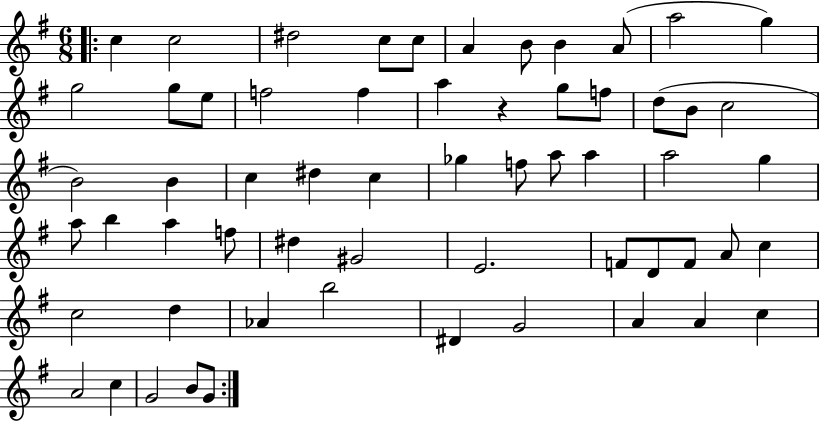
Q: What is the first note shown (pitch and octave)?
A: C5